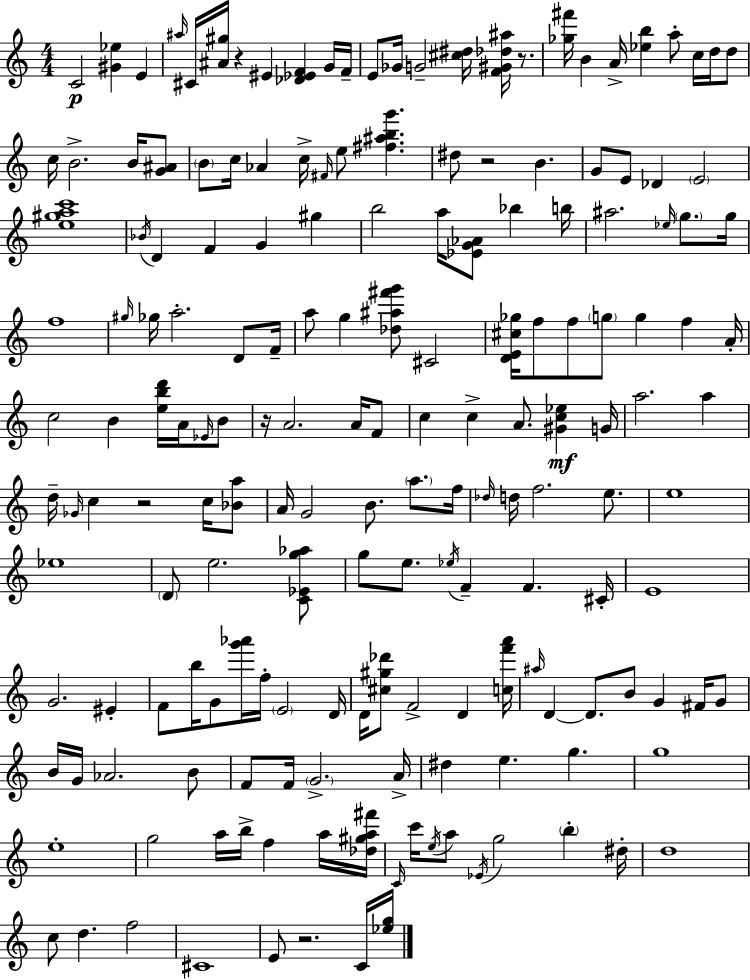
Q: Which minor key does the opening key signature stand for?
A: A minor